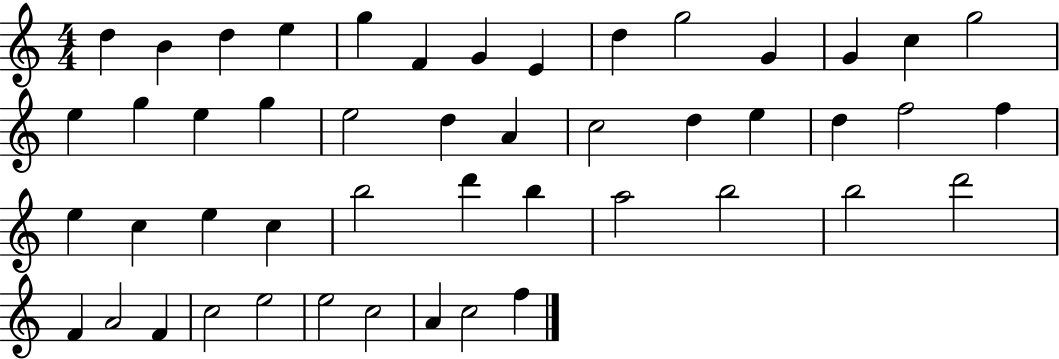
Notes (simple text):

D5/q B4/q D5/q E5/q G5/q F4/q G4/q E4/q D5/q G5/h G4/q G4/q C5/q G5/h E5/q G5/q E5/q G5/q E5/h D5/q A4/q C5/h D5/q E5/q D5/q F5/h F5/q E5/q C5/q E5/q C5/q B5/h D6/q B5/q A5/h B5/h B5/h D6/h F4/q A4/h F4/q C5/h E5/h E5/h C5/h A4/q C5/h F5/q